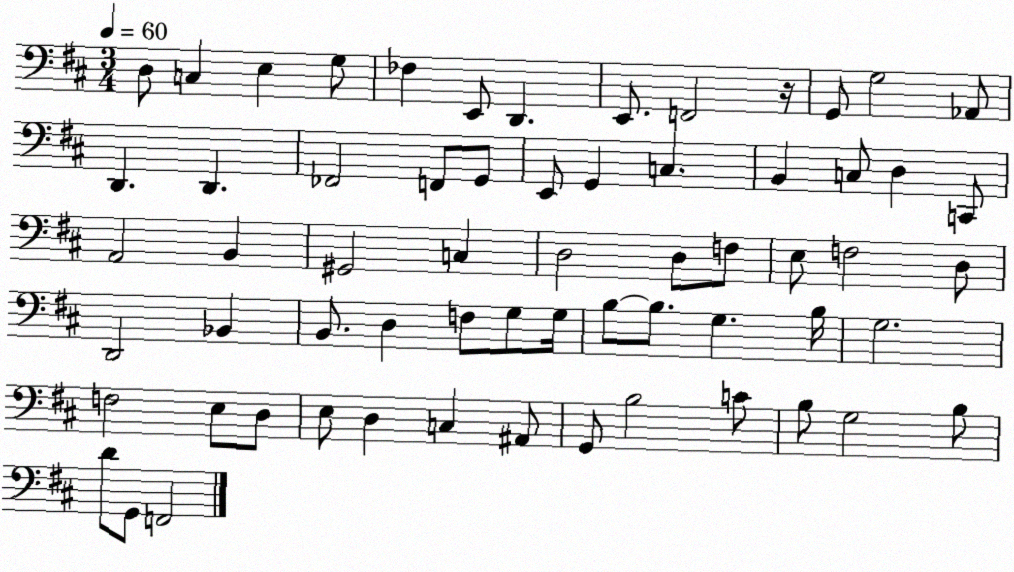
X:1
T:
M:3/4
L:1/8
Q:1/4=60
K:D clef=bass
D, =C,2 E,2 G, | _F,2 E,, D,,3 | E,,3/2 =F,,4 z/2 | G,, G,4 _A,, |
D,,3 D,,3 | _F,,4 =F,, G,, | E,, G,,2 =C,3 | B,,2 =C, D,2 =C,, |
A,,4 B,,2 | ^G,,4 =C,2 | D,4 D, =F, | E, =F,4 D, |
D,,4 _B,,2 | B,,3/2 D,2 =F, G, G,/2 | B,- B,3/2 G,3 B,/2 | G,6 |
=F,4 E, D, | E, D,2 =C,2 ^A,, | G,, B,4 =C | B, G,4 B, |
D G,, =F,,4 |]